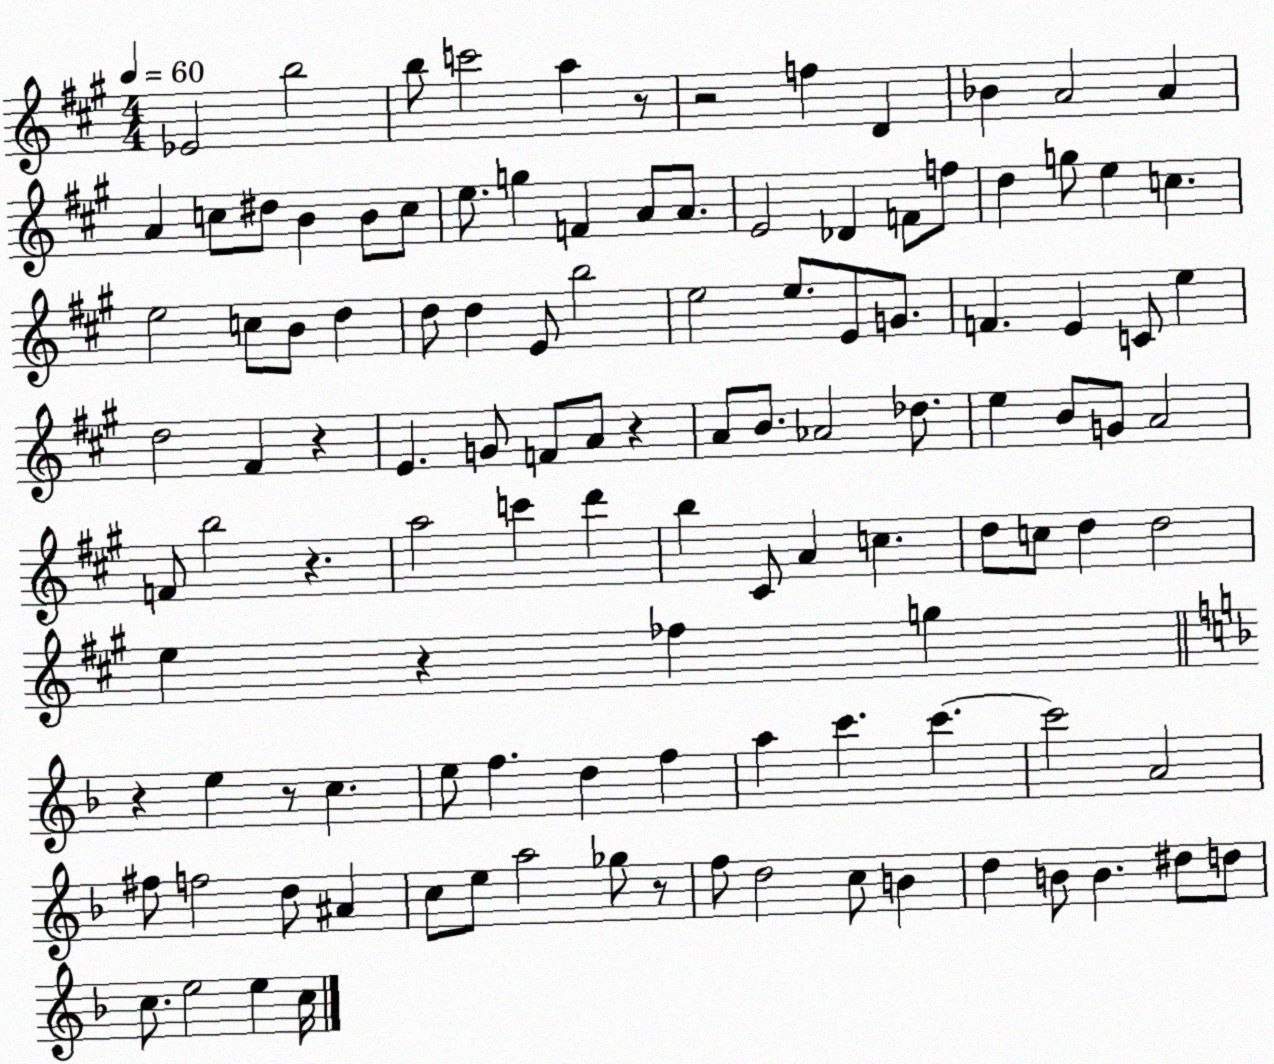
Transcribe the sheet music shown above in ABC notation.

X:1
T:
M:4/4
L:1/8
Q:1/4=60
K:A
_E4 b4 | b =c'4 a2 z | z4 =f2 D2 | _B2 A4 A2 |
A2 =c ^d B2 B =c | e3/2 =g2 =F2 A A3/2 | E4 _D2 =F =f | d2 =g e2 =c3 |
e4 =c B d2 | d d2 E b4 | e4 e3/2 E =G3/2 | =F3 E2 =C e2 |
d4 F2 z2 | E3 =G =F A z2 | A B3/2 _A4 _d3/2 | e2 B =G A4 |
=F b4 z3 | a4 =c'2 d'2 | b2 C A2 =c3 | d =c d2 d4 |
e2 z2 _f2 =g2 ||
K:F
z2 e2 z c3 | e f3 d2 f2 | a2 c'3 c'3- | c'4 A4 |
^f =f4 d ^A2 | c e a4 _g z | f d4 c =B2 | d2 =B =B3 ^d =d |
c3/2 e4 e2 c/2 |]